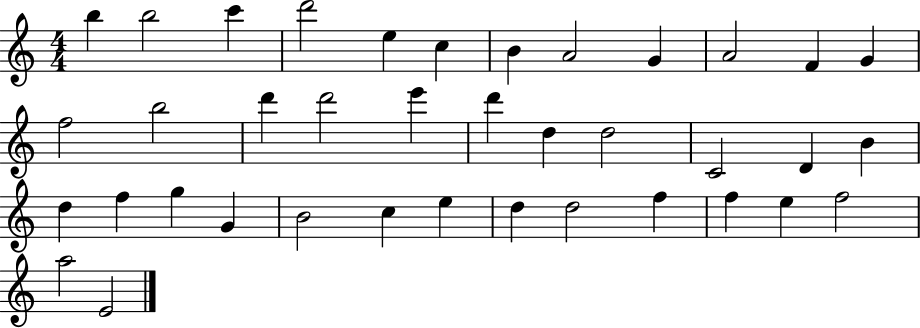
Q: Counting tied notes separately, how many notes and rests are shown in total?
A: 38